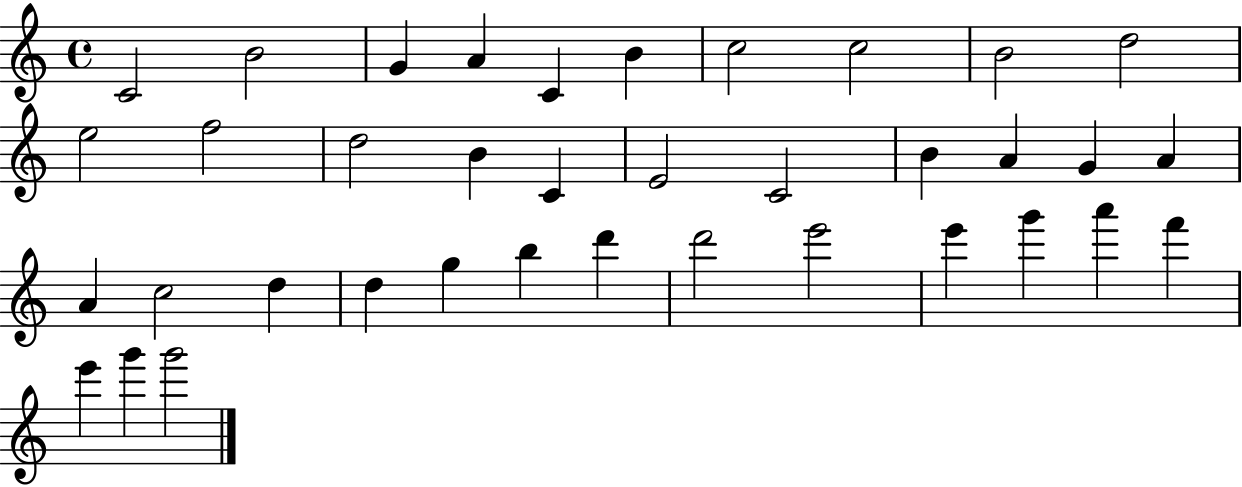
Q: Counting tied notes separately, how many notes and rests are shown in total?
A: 37